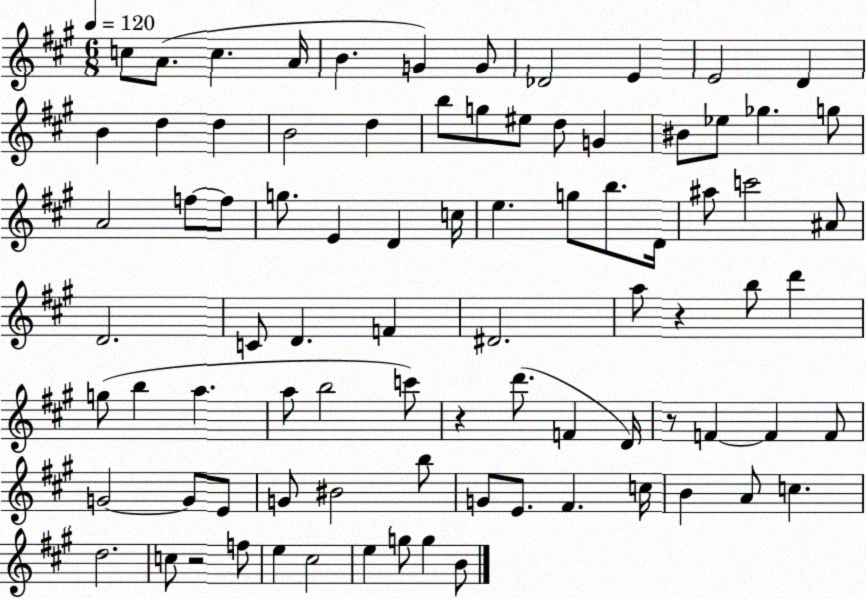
X:1
T:
M:6/8
L:1/8
Q:1/4=120
K:A
=c (A3/2 =c3 A/2 | B3 =G2) =G | _D4 E2 | E4 D2 |
B2 d2 d2 | B4 d2 | b =g ^e d =G2 | ^B _e _g3 =g |
A4 =f- =f | =g3/2 E2 D2 =c/2 | e3 =g b3/2 D/2 | ^a =c'4 ^A |
D6 | =C D3 =F2 | ^D6 | a z2 b d'2 |
(=g b2 a3 | a b4 =c') | z2 (d'3/2 =F2 D/2) | z =F2- =F2 =F |
=G4- =G E | =G ^B4 =b | =G E3/2 F3 =c/2 | B2 A =c3 |
d6 | =c z4 =f | e2 c4 | e2 =g =g2 B |]